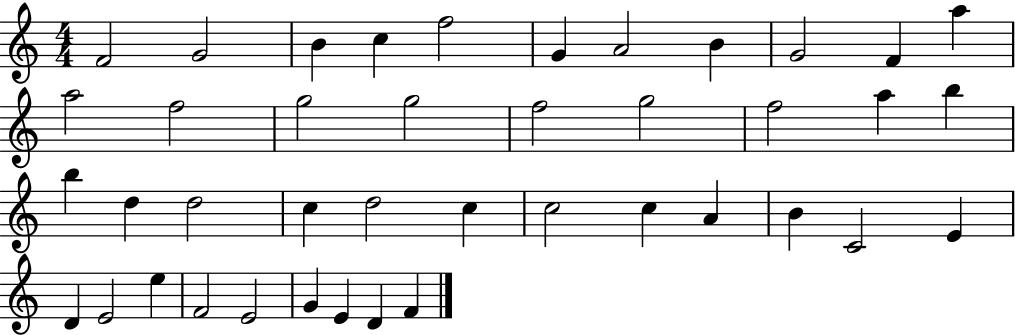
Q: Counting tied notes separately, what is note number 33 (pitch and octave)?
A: D4